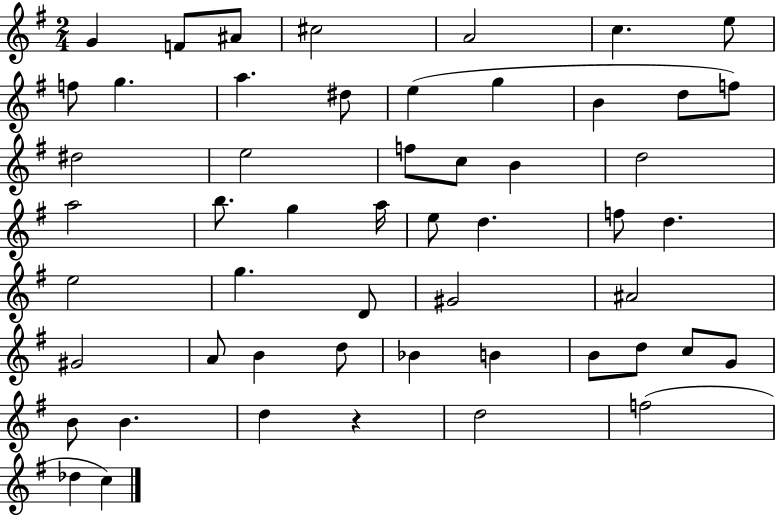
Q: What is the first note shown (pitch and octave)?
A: G4